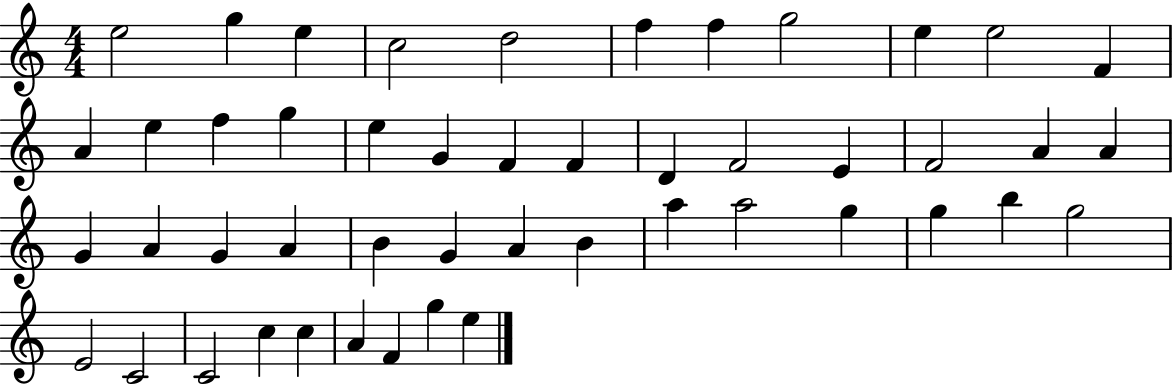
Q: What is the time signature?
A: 4/4